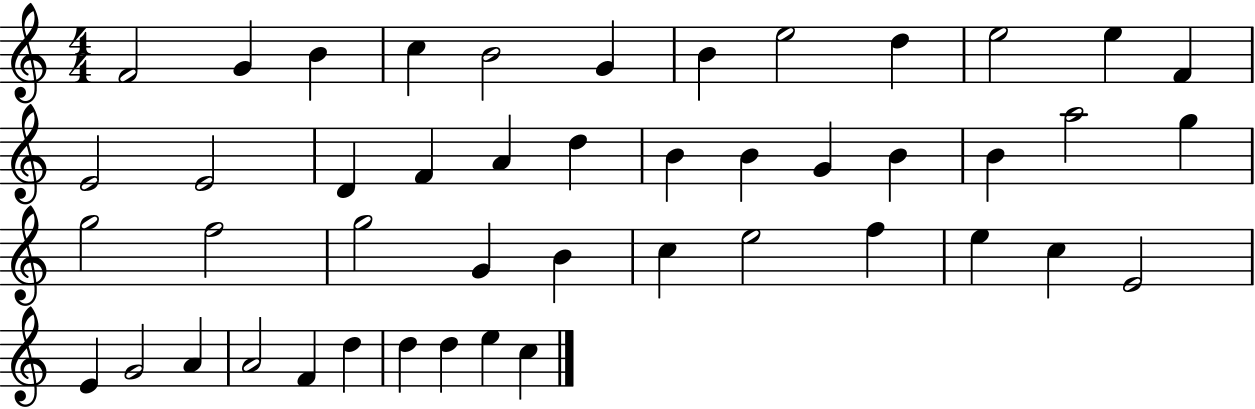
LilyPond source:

{
  \clef treble
  \numericTimeSignature
  \time 4/4
  \key c \major
  f'2 g'4 b'4 | c''4 b'2 g'4 | b'4 e''2 d''4 | e''2 e''4 f'4 | \break e'2 e'2 | d'4 f'4 a'4 d''4 | b'4 b'4 g'4 b'4 | b'4 a''2 g''4 | \break g''2 f''2 | g''2 g'4 b'4 | c''4 e''2 f''4 | e''4 c''4 e'2 | \break e'4 g'2 a'4 | a'2 f'4 d''4 | d''4 d''4 e''4 c''4 | \bar "|."
}